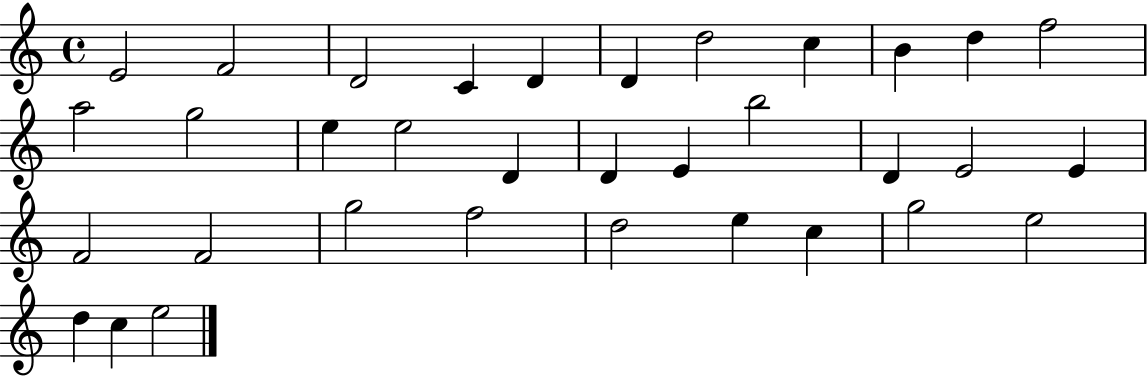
{
  \clef treble
  \time 4/4
  \defaultTimeSignature
  \key c \major
  e'2 f'2 | d'2 c'4 d'4 | d'4 d''2 c''4 | b'4 d''4 f''2 | \break a''2 g''2 | e''4 e''2 d'4 | d'4 e'4 b''2 | d'4 e'2 e'4 | \break f'2 f'2 | g''2 f''2 | d''2 e''4 c''4 | g''2 e''2 | \break d''4 c''4 e''2 | \bar "|."
}